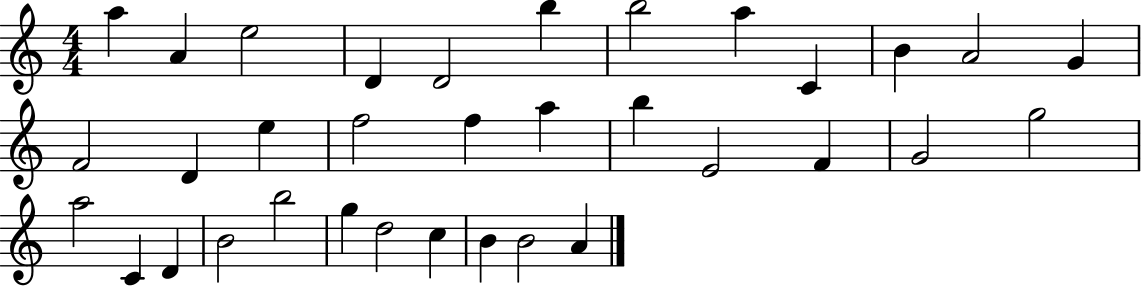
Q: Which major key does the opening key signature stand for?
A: C major